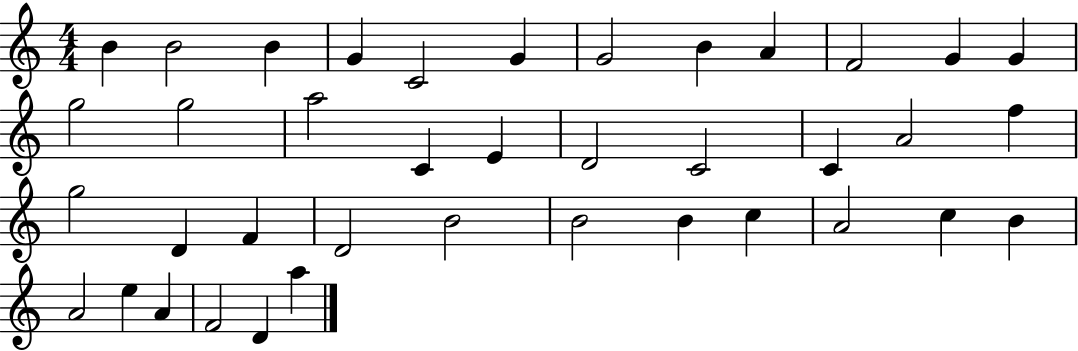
{
  \clef treble
  \numericTimeSignature
  \time 4/4
  \key c \major
  b'4 b'2 b'4 | g'4 c'2 g'4 | g'2 b'4 a'4 | f'2 g'4 g'4 | \break g''2 g''2 | a''2 c'4 e'4 | d'2 c'2 | c'4 a'2 f''4 | \break g''2 d'4 f'4 | d'2 b'2 | b'2 b'4 c''4 | a'2 c''4 b'4 | \break a'2 e''4 a'4 | f'2 d'4 a''4 | \bar "|."
}